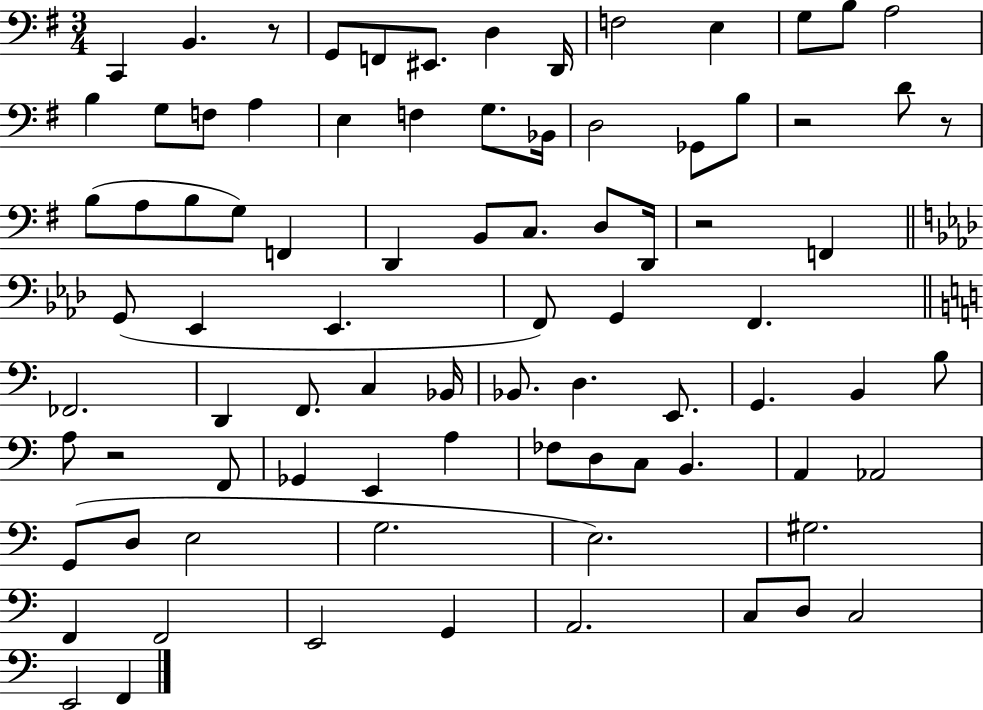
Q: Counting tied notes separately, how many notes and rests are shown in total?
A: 84